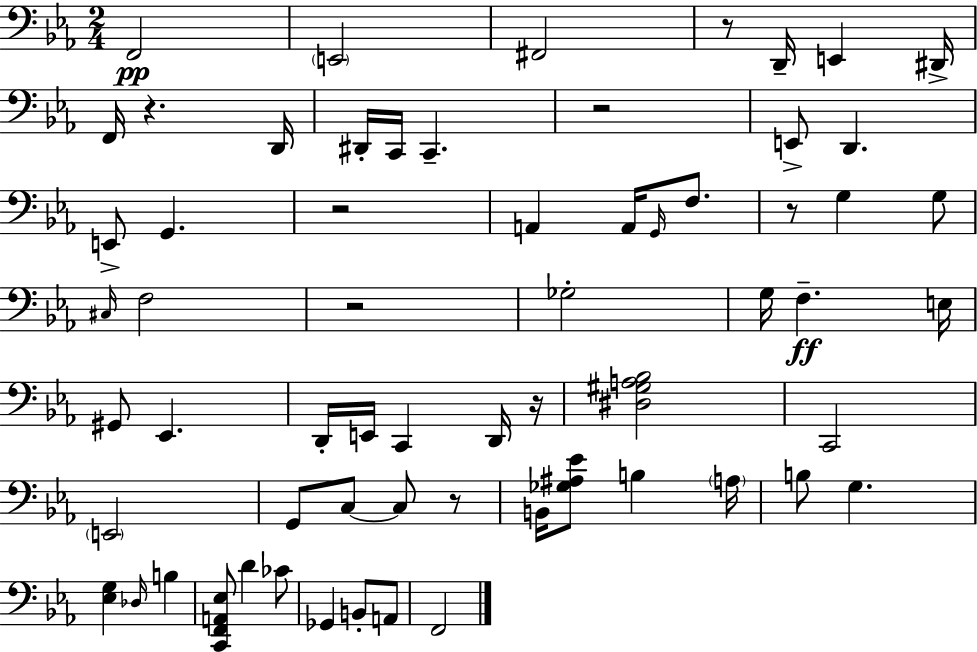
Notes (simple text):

F2/h E2/h F#2/h R/e D2/s E2/q D#2/s F2/s R/q. D2/s D#2/s C2/s C2/q. R/h E2/e D2/q. E2/e G2/q. R/h A2/q A2/s {G2/s} F3/e. R/e G3/q G3/e {C#3/s} F3/h R/h Gb3/h G3/s F3/q. E3/s G#2/e Eb2/q. D2/s E2/s C2/q D2/s R/s [D#3,G#3,A3,Bb3]/h C2/h E2/h G2/e C3/e C3/e R/e B2/s [Gb3,A#3,Eb4]/e B3/q A3/s B3/e G3/q. [Eb3,G3]/q {Db3/s} B3/q [C2,F2,A2,Eb3]/e D4/q Cb4/e Gb2/q B2/e A2/e F2/h